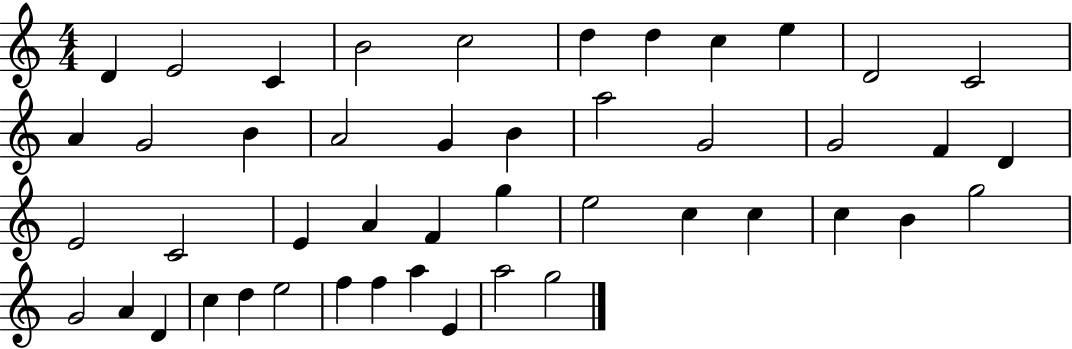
D4/q E4/h C4/q B4/h C5/h D5/q D5/q C5/q E5/q D4/h C4/h A4/q G4/h B4/q A4/h G4/q B4/q A5/h G4/h G4/h F4/q D4/q E4/h C4/h E4/q A4/q F4/q G5/q E5/h C5/q C5/q C5/q B4/q G5/h G4/h A4/q D4/q C5/q D5/q E5/h F5/q F5/q A5/q E4/q A5/h G5/h